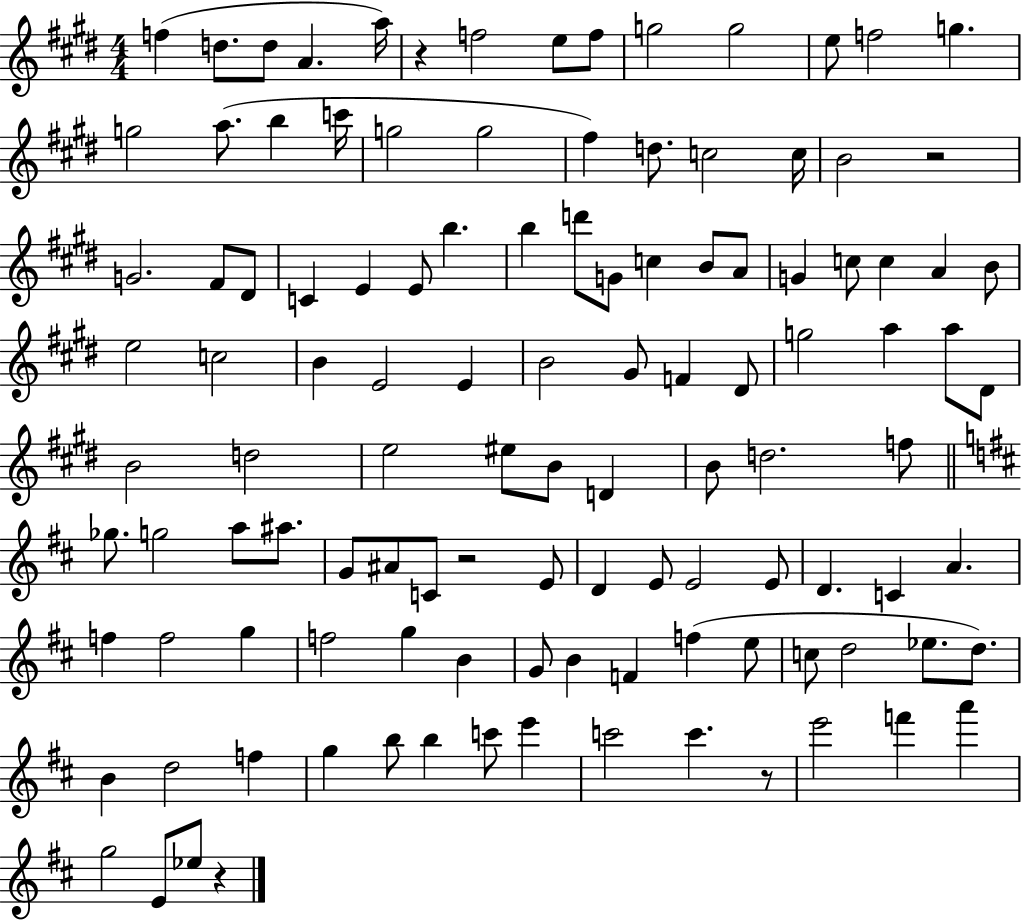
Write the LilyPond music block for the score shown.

{
  \clef treble
  \numericTimeSignature
  \time 4/4
  \key e \major
  f''4( d''8. d''8 a'4. a''16) | r4 f''2 e''8 f''8 | g''2 g''2 | e''8 f''2 g''4. | \break g''2 a''8.( b''4 c'''16 | g''2 g''2 | fis''4) d''8. c''2 c''16 | b'2 r2 | \break g'2. fis'8 dis'8 | c'4 e'4 e'8 b''4. | b''4 d'''8 g'8 c''4 b'8 a'8 | g'4 c''8 c''4 a'4 b'8 | \break e''2 c''2 | b'4 e'2 e'4 | b'2 gis'8 f'4 dis'8 | g''2 a''4 a''8 dis'8 | \break b'2 d''2 | e''2 eis''8 b'8 d'4 | b'8 d''2. f''8 | \bar "||" \break \key b \minor ges''8. g''2 a''8 ais''8. | g'8 ais'8 c'8 r2 e'8 | d'4 e'8 e'2 e'8 | d'4. c'4 a'4. | \break f''4 f''2 g''4 | f''2 g''4 b'4 | g'8 b'4 f'4 f''4( e''8 | c''8 d''2 ees''8. d''8.) | \break b'4 d''2 f''4 | g''4 b''8 b''4 c'''8 e'''4 | c'''2 c'''4. r8 | e'''2 f'''4 a'''4 | \break g''2 e'8 ees''8 r4 | \bar "|."
}